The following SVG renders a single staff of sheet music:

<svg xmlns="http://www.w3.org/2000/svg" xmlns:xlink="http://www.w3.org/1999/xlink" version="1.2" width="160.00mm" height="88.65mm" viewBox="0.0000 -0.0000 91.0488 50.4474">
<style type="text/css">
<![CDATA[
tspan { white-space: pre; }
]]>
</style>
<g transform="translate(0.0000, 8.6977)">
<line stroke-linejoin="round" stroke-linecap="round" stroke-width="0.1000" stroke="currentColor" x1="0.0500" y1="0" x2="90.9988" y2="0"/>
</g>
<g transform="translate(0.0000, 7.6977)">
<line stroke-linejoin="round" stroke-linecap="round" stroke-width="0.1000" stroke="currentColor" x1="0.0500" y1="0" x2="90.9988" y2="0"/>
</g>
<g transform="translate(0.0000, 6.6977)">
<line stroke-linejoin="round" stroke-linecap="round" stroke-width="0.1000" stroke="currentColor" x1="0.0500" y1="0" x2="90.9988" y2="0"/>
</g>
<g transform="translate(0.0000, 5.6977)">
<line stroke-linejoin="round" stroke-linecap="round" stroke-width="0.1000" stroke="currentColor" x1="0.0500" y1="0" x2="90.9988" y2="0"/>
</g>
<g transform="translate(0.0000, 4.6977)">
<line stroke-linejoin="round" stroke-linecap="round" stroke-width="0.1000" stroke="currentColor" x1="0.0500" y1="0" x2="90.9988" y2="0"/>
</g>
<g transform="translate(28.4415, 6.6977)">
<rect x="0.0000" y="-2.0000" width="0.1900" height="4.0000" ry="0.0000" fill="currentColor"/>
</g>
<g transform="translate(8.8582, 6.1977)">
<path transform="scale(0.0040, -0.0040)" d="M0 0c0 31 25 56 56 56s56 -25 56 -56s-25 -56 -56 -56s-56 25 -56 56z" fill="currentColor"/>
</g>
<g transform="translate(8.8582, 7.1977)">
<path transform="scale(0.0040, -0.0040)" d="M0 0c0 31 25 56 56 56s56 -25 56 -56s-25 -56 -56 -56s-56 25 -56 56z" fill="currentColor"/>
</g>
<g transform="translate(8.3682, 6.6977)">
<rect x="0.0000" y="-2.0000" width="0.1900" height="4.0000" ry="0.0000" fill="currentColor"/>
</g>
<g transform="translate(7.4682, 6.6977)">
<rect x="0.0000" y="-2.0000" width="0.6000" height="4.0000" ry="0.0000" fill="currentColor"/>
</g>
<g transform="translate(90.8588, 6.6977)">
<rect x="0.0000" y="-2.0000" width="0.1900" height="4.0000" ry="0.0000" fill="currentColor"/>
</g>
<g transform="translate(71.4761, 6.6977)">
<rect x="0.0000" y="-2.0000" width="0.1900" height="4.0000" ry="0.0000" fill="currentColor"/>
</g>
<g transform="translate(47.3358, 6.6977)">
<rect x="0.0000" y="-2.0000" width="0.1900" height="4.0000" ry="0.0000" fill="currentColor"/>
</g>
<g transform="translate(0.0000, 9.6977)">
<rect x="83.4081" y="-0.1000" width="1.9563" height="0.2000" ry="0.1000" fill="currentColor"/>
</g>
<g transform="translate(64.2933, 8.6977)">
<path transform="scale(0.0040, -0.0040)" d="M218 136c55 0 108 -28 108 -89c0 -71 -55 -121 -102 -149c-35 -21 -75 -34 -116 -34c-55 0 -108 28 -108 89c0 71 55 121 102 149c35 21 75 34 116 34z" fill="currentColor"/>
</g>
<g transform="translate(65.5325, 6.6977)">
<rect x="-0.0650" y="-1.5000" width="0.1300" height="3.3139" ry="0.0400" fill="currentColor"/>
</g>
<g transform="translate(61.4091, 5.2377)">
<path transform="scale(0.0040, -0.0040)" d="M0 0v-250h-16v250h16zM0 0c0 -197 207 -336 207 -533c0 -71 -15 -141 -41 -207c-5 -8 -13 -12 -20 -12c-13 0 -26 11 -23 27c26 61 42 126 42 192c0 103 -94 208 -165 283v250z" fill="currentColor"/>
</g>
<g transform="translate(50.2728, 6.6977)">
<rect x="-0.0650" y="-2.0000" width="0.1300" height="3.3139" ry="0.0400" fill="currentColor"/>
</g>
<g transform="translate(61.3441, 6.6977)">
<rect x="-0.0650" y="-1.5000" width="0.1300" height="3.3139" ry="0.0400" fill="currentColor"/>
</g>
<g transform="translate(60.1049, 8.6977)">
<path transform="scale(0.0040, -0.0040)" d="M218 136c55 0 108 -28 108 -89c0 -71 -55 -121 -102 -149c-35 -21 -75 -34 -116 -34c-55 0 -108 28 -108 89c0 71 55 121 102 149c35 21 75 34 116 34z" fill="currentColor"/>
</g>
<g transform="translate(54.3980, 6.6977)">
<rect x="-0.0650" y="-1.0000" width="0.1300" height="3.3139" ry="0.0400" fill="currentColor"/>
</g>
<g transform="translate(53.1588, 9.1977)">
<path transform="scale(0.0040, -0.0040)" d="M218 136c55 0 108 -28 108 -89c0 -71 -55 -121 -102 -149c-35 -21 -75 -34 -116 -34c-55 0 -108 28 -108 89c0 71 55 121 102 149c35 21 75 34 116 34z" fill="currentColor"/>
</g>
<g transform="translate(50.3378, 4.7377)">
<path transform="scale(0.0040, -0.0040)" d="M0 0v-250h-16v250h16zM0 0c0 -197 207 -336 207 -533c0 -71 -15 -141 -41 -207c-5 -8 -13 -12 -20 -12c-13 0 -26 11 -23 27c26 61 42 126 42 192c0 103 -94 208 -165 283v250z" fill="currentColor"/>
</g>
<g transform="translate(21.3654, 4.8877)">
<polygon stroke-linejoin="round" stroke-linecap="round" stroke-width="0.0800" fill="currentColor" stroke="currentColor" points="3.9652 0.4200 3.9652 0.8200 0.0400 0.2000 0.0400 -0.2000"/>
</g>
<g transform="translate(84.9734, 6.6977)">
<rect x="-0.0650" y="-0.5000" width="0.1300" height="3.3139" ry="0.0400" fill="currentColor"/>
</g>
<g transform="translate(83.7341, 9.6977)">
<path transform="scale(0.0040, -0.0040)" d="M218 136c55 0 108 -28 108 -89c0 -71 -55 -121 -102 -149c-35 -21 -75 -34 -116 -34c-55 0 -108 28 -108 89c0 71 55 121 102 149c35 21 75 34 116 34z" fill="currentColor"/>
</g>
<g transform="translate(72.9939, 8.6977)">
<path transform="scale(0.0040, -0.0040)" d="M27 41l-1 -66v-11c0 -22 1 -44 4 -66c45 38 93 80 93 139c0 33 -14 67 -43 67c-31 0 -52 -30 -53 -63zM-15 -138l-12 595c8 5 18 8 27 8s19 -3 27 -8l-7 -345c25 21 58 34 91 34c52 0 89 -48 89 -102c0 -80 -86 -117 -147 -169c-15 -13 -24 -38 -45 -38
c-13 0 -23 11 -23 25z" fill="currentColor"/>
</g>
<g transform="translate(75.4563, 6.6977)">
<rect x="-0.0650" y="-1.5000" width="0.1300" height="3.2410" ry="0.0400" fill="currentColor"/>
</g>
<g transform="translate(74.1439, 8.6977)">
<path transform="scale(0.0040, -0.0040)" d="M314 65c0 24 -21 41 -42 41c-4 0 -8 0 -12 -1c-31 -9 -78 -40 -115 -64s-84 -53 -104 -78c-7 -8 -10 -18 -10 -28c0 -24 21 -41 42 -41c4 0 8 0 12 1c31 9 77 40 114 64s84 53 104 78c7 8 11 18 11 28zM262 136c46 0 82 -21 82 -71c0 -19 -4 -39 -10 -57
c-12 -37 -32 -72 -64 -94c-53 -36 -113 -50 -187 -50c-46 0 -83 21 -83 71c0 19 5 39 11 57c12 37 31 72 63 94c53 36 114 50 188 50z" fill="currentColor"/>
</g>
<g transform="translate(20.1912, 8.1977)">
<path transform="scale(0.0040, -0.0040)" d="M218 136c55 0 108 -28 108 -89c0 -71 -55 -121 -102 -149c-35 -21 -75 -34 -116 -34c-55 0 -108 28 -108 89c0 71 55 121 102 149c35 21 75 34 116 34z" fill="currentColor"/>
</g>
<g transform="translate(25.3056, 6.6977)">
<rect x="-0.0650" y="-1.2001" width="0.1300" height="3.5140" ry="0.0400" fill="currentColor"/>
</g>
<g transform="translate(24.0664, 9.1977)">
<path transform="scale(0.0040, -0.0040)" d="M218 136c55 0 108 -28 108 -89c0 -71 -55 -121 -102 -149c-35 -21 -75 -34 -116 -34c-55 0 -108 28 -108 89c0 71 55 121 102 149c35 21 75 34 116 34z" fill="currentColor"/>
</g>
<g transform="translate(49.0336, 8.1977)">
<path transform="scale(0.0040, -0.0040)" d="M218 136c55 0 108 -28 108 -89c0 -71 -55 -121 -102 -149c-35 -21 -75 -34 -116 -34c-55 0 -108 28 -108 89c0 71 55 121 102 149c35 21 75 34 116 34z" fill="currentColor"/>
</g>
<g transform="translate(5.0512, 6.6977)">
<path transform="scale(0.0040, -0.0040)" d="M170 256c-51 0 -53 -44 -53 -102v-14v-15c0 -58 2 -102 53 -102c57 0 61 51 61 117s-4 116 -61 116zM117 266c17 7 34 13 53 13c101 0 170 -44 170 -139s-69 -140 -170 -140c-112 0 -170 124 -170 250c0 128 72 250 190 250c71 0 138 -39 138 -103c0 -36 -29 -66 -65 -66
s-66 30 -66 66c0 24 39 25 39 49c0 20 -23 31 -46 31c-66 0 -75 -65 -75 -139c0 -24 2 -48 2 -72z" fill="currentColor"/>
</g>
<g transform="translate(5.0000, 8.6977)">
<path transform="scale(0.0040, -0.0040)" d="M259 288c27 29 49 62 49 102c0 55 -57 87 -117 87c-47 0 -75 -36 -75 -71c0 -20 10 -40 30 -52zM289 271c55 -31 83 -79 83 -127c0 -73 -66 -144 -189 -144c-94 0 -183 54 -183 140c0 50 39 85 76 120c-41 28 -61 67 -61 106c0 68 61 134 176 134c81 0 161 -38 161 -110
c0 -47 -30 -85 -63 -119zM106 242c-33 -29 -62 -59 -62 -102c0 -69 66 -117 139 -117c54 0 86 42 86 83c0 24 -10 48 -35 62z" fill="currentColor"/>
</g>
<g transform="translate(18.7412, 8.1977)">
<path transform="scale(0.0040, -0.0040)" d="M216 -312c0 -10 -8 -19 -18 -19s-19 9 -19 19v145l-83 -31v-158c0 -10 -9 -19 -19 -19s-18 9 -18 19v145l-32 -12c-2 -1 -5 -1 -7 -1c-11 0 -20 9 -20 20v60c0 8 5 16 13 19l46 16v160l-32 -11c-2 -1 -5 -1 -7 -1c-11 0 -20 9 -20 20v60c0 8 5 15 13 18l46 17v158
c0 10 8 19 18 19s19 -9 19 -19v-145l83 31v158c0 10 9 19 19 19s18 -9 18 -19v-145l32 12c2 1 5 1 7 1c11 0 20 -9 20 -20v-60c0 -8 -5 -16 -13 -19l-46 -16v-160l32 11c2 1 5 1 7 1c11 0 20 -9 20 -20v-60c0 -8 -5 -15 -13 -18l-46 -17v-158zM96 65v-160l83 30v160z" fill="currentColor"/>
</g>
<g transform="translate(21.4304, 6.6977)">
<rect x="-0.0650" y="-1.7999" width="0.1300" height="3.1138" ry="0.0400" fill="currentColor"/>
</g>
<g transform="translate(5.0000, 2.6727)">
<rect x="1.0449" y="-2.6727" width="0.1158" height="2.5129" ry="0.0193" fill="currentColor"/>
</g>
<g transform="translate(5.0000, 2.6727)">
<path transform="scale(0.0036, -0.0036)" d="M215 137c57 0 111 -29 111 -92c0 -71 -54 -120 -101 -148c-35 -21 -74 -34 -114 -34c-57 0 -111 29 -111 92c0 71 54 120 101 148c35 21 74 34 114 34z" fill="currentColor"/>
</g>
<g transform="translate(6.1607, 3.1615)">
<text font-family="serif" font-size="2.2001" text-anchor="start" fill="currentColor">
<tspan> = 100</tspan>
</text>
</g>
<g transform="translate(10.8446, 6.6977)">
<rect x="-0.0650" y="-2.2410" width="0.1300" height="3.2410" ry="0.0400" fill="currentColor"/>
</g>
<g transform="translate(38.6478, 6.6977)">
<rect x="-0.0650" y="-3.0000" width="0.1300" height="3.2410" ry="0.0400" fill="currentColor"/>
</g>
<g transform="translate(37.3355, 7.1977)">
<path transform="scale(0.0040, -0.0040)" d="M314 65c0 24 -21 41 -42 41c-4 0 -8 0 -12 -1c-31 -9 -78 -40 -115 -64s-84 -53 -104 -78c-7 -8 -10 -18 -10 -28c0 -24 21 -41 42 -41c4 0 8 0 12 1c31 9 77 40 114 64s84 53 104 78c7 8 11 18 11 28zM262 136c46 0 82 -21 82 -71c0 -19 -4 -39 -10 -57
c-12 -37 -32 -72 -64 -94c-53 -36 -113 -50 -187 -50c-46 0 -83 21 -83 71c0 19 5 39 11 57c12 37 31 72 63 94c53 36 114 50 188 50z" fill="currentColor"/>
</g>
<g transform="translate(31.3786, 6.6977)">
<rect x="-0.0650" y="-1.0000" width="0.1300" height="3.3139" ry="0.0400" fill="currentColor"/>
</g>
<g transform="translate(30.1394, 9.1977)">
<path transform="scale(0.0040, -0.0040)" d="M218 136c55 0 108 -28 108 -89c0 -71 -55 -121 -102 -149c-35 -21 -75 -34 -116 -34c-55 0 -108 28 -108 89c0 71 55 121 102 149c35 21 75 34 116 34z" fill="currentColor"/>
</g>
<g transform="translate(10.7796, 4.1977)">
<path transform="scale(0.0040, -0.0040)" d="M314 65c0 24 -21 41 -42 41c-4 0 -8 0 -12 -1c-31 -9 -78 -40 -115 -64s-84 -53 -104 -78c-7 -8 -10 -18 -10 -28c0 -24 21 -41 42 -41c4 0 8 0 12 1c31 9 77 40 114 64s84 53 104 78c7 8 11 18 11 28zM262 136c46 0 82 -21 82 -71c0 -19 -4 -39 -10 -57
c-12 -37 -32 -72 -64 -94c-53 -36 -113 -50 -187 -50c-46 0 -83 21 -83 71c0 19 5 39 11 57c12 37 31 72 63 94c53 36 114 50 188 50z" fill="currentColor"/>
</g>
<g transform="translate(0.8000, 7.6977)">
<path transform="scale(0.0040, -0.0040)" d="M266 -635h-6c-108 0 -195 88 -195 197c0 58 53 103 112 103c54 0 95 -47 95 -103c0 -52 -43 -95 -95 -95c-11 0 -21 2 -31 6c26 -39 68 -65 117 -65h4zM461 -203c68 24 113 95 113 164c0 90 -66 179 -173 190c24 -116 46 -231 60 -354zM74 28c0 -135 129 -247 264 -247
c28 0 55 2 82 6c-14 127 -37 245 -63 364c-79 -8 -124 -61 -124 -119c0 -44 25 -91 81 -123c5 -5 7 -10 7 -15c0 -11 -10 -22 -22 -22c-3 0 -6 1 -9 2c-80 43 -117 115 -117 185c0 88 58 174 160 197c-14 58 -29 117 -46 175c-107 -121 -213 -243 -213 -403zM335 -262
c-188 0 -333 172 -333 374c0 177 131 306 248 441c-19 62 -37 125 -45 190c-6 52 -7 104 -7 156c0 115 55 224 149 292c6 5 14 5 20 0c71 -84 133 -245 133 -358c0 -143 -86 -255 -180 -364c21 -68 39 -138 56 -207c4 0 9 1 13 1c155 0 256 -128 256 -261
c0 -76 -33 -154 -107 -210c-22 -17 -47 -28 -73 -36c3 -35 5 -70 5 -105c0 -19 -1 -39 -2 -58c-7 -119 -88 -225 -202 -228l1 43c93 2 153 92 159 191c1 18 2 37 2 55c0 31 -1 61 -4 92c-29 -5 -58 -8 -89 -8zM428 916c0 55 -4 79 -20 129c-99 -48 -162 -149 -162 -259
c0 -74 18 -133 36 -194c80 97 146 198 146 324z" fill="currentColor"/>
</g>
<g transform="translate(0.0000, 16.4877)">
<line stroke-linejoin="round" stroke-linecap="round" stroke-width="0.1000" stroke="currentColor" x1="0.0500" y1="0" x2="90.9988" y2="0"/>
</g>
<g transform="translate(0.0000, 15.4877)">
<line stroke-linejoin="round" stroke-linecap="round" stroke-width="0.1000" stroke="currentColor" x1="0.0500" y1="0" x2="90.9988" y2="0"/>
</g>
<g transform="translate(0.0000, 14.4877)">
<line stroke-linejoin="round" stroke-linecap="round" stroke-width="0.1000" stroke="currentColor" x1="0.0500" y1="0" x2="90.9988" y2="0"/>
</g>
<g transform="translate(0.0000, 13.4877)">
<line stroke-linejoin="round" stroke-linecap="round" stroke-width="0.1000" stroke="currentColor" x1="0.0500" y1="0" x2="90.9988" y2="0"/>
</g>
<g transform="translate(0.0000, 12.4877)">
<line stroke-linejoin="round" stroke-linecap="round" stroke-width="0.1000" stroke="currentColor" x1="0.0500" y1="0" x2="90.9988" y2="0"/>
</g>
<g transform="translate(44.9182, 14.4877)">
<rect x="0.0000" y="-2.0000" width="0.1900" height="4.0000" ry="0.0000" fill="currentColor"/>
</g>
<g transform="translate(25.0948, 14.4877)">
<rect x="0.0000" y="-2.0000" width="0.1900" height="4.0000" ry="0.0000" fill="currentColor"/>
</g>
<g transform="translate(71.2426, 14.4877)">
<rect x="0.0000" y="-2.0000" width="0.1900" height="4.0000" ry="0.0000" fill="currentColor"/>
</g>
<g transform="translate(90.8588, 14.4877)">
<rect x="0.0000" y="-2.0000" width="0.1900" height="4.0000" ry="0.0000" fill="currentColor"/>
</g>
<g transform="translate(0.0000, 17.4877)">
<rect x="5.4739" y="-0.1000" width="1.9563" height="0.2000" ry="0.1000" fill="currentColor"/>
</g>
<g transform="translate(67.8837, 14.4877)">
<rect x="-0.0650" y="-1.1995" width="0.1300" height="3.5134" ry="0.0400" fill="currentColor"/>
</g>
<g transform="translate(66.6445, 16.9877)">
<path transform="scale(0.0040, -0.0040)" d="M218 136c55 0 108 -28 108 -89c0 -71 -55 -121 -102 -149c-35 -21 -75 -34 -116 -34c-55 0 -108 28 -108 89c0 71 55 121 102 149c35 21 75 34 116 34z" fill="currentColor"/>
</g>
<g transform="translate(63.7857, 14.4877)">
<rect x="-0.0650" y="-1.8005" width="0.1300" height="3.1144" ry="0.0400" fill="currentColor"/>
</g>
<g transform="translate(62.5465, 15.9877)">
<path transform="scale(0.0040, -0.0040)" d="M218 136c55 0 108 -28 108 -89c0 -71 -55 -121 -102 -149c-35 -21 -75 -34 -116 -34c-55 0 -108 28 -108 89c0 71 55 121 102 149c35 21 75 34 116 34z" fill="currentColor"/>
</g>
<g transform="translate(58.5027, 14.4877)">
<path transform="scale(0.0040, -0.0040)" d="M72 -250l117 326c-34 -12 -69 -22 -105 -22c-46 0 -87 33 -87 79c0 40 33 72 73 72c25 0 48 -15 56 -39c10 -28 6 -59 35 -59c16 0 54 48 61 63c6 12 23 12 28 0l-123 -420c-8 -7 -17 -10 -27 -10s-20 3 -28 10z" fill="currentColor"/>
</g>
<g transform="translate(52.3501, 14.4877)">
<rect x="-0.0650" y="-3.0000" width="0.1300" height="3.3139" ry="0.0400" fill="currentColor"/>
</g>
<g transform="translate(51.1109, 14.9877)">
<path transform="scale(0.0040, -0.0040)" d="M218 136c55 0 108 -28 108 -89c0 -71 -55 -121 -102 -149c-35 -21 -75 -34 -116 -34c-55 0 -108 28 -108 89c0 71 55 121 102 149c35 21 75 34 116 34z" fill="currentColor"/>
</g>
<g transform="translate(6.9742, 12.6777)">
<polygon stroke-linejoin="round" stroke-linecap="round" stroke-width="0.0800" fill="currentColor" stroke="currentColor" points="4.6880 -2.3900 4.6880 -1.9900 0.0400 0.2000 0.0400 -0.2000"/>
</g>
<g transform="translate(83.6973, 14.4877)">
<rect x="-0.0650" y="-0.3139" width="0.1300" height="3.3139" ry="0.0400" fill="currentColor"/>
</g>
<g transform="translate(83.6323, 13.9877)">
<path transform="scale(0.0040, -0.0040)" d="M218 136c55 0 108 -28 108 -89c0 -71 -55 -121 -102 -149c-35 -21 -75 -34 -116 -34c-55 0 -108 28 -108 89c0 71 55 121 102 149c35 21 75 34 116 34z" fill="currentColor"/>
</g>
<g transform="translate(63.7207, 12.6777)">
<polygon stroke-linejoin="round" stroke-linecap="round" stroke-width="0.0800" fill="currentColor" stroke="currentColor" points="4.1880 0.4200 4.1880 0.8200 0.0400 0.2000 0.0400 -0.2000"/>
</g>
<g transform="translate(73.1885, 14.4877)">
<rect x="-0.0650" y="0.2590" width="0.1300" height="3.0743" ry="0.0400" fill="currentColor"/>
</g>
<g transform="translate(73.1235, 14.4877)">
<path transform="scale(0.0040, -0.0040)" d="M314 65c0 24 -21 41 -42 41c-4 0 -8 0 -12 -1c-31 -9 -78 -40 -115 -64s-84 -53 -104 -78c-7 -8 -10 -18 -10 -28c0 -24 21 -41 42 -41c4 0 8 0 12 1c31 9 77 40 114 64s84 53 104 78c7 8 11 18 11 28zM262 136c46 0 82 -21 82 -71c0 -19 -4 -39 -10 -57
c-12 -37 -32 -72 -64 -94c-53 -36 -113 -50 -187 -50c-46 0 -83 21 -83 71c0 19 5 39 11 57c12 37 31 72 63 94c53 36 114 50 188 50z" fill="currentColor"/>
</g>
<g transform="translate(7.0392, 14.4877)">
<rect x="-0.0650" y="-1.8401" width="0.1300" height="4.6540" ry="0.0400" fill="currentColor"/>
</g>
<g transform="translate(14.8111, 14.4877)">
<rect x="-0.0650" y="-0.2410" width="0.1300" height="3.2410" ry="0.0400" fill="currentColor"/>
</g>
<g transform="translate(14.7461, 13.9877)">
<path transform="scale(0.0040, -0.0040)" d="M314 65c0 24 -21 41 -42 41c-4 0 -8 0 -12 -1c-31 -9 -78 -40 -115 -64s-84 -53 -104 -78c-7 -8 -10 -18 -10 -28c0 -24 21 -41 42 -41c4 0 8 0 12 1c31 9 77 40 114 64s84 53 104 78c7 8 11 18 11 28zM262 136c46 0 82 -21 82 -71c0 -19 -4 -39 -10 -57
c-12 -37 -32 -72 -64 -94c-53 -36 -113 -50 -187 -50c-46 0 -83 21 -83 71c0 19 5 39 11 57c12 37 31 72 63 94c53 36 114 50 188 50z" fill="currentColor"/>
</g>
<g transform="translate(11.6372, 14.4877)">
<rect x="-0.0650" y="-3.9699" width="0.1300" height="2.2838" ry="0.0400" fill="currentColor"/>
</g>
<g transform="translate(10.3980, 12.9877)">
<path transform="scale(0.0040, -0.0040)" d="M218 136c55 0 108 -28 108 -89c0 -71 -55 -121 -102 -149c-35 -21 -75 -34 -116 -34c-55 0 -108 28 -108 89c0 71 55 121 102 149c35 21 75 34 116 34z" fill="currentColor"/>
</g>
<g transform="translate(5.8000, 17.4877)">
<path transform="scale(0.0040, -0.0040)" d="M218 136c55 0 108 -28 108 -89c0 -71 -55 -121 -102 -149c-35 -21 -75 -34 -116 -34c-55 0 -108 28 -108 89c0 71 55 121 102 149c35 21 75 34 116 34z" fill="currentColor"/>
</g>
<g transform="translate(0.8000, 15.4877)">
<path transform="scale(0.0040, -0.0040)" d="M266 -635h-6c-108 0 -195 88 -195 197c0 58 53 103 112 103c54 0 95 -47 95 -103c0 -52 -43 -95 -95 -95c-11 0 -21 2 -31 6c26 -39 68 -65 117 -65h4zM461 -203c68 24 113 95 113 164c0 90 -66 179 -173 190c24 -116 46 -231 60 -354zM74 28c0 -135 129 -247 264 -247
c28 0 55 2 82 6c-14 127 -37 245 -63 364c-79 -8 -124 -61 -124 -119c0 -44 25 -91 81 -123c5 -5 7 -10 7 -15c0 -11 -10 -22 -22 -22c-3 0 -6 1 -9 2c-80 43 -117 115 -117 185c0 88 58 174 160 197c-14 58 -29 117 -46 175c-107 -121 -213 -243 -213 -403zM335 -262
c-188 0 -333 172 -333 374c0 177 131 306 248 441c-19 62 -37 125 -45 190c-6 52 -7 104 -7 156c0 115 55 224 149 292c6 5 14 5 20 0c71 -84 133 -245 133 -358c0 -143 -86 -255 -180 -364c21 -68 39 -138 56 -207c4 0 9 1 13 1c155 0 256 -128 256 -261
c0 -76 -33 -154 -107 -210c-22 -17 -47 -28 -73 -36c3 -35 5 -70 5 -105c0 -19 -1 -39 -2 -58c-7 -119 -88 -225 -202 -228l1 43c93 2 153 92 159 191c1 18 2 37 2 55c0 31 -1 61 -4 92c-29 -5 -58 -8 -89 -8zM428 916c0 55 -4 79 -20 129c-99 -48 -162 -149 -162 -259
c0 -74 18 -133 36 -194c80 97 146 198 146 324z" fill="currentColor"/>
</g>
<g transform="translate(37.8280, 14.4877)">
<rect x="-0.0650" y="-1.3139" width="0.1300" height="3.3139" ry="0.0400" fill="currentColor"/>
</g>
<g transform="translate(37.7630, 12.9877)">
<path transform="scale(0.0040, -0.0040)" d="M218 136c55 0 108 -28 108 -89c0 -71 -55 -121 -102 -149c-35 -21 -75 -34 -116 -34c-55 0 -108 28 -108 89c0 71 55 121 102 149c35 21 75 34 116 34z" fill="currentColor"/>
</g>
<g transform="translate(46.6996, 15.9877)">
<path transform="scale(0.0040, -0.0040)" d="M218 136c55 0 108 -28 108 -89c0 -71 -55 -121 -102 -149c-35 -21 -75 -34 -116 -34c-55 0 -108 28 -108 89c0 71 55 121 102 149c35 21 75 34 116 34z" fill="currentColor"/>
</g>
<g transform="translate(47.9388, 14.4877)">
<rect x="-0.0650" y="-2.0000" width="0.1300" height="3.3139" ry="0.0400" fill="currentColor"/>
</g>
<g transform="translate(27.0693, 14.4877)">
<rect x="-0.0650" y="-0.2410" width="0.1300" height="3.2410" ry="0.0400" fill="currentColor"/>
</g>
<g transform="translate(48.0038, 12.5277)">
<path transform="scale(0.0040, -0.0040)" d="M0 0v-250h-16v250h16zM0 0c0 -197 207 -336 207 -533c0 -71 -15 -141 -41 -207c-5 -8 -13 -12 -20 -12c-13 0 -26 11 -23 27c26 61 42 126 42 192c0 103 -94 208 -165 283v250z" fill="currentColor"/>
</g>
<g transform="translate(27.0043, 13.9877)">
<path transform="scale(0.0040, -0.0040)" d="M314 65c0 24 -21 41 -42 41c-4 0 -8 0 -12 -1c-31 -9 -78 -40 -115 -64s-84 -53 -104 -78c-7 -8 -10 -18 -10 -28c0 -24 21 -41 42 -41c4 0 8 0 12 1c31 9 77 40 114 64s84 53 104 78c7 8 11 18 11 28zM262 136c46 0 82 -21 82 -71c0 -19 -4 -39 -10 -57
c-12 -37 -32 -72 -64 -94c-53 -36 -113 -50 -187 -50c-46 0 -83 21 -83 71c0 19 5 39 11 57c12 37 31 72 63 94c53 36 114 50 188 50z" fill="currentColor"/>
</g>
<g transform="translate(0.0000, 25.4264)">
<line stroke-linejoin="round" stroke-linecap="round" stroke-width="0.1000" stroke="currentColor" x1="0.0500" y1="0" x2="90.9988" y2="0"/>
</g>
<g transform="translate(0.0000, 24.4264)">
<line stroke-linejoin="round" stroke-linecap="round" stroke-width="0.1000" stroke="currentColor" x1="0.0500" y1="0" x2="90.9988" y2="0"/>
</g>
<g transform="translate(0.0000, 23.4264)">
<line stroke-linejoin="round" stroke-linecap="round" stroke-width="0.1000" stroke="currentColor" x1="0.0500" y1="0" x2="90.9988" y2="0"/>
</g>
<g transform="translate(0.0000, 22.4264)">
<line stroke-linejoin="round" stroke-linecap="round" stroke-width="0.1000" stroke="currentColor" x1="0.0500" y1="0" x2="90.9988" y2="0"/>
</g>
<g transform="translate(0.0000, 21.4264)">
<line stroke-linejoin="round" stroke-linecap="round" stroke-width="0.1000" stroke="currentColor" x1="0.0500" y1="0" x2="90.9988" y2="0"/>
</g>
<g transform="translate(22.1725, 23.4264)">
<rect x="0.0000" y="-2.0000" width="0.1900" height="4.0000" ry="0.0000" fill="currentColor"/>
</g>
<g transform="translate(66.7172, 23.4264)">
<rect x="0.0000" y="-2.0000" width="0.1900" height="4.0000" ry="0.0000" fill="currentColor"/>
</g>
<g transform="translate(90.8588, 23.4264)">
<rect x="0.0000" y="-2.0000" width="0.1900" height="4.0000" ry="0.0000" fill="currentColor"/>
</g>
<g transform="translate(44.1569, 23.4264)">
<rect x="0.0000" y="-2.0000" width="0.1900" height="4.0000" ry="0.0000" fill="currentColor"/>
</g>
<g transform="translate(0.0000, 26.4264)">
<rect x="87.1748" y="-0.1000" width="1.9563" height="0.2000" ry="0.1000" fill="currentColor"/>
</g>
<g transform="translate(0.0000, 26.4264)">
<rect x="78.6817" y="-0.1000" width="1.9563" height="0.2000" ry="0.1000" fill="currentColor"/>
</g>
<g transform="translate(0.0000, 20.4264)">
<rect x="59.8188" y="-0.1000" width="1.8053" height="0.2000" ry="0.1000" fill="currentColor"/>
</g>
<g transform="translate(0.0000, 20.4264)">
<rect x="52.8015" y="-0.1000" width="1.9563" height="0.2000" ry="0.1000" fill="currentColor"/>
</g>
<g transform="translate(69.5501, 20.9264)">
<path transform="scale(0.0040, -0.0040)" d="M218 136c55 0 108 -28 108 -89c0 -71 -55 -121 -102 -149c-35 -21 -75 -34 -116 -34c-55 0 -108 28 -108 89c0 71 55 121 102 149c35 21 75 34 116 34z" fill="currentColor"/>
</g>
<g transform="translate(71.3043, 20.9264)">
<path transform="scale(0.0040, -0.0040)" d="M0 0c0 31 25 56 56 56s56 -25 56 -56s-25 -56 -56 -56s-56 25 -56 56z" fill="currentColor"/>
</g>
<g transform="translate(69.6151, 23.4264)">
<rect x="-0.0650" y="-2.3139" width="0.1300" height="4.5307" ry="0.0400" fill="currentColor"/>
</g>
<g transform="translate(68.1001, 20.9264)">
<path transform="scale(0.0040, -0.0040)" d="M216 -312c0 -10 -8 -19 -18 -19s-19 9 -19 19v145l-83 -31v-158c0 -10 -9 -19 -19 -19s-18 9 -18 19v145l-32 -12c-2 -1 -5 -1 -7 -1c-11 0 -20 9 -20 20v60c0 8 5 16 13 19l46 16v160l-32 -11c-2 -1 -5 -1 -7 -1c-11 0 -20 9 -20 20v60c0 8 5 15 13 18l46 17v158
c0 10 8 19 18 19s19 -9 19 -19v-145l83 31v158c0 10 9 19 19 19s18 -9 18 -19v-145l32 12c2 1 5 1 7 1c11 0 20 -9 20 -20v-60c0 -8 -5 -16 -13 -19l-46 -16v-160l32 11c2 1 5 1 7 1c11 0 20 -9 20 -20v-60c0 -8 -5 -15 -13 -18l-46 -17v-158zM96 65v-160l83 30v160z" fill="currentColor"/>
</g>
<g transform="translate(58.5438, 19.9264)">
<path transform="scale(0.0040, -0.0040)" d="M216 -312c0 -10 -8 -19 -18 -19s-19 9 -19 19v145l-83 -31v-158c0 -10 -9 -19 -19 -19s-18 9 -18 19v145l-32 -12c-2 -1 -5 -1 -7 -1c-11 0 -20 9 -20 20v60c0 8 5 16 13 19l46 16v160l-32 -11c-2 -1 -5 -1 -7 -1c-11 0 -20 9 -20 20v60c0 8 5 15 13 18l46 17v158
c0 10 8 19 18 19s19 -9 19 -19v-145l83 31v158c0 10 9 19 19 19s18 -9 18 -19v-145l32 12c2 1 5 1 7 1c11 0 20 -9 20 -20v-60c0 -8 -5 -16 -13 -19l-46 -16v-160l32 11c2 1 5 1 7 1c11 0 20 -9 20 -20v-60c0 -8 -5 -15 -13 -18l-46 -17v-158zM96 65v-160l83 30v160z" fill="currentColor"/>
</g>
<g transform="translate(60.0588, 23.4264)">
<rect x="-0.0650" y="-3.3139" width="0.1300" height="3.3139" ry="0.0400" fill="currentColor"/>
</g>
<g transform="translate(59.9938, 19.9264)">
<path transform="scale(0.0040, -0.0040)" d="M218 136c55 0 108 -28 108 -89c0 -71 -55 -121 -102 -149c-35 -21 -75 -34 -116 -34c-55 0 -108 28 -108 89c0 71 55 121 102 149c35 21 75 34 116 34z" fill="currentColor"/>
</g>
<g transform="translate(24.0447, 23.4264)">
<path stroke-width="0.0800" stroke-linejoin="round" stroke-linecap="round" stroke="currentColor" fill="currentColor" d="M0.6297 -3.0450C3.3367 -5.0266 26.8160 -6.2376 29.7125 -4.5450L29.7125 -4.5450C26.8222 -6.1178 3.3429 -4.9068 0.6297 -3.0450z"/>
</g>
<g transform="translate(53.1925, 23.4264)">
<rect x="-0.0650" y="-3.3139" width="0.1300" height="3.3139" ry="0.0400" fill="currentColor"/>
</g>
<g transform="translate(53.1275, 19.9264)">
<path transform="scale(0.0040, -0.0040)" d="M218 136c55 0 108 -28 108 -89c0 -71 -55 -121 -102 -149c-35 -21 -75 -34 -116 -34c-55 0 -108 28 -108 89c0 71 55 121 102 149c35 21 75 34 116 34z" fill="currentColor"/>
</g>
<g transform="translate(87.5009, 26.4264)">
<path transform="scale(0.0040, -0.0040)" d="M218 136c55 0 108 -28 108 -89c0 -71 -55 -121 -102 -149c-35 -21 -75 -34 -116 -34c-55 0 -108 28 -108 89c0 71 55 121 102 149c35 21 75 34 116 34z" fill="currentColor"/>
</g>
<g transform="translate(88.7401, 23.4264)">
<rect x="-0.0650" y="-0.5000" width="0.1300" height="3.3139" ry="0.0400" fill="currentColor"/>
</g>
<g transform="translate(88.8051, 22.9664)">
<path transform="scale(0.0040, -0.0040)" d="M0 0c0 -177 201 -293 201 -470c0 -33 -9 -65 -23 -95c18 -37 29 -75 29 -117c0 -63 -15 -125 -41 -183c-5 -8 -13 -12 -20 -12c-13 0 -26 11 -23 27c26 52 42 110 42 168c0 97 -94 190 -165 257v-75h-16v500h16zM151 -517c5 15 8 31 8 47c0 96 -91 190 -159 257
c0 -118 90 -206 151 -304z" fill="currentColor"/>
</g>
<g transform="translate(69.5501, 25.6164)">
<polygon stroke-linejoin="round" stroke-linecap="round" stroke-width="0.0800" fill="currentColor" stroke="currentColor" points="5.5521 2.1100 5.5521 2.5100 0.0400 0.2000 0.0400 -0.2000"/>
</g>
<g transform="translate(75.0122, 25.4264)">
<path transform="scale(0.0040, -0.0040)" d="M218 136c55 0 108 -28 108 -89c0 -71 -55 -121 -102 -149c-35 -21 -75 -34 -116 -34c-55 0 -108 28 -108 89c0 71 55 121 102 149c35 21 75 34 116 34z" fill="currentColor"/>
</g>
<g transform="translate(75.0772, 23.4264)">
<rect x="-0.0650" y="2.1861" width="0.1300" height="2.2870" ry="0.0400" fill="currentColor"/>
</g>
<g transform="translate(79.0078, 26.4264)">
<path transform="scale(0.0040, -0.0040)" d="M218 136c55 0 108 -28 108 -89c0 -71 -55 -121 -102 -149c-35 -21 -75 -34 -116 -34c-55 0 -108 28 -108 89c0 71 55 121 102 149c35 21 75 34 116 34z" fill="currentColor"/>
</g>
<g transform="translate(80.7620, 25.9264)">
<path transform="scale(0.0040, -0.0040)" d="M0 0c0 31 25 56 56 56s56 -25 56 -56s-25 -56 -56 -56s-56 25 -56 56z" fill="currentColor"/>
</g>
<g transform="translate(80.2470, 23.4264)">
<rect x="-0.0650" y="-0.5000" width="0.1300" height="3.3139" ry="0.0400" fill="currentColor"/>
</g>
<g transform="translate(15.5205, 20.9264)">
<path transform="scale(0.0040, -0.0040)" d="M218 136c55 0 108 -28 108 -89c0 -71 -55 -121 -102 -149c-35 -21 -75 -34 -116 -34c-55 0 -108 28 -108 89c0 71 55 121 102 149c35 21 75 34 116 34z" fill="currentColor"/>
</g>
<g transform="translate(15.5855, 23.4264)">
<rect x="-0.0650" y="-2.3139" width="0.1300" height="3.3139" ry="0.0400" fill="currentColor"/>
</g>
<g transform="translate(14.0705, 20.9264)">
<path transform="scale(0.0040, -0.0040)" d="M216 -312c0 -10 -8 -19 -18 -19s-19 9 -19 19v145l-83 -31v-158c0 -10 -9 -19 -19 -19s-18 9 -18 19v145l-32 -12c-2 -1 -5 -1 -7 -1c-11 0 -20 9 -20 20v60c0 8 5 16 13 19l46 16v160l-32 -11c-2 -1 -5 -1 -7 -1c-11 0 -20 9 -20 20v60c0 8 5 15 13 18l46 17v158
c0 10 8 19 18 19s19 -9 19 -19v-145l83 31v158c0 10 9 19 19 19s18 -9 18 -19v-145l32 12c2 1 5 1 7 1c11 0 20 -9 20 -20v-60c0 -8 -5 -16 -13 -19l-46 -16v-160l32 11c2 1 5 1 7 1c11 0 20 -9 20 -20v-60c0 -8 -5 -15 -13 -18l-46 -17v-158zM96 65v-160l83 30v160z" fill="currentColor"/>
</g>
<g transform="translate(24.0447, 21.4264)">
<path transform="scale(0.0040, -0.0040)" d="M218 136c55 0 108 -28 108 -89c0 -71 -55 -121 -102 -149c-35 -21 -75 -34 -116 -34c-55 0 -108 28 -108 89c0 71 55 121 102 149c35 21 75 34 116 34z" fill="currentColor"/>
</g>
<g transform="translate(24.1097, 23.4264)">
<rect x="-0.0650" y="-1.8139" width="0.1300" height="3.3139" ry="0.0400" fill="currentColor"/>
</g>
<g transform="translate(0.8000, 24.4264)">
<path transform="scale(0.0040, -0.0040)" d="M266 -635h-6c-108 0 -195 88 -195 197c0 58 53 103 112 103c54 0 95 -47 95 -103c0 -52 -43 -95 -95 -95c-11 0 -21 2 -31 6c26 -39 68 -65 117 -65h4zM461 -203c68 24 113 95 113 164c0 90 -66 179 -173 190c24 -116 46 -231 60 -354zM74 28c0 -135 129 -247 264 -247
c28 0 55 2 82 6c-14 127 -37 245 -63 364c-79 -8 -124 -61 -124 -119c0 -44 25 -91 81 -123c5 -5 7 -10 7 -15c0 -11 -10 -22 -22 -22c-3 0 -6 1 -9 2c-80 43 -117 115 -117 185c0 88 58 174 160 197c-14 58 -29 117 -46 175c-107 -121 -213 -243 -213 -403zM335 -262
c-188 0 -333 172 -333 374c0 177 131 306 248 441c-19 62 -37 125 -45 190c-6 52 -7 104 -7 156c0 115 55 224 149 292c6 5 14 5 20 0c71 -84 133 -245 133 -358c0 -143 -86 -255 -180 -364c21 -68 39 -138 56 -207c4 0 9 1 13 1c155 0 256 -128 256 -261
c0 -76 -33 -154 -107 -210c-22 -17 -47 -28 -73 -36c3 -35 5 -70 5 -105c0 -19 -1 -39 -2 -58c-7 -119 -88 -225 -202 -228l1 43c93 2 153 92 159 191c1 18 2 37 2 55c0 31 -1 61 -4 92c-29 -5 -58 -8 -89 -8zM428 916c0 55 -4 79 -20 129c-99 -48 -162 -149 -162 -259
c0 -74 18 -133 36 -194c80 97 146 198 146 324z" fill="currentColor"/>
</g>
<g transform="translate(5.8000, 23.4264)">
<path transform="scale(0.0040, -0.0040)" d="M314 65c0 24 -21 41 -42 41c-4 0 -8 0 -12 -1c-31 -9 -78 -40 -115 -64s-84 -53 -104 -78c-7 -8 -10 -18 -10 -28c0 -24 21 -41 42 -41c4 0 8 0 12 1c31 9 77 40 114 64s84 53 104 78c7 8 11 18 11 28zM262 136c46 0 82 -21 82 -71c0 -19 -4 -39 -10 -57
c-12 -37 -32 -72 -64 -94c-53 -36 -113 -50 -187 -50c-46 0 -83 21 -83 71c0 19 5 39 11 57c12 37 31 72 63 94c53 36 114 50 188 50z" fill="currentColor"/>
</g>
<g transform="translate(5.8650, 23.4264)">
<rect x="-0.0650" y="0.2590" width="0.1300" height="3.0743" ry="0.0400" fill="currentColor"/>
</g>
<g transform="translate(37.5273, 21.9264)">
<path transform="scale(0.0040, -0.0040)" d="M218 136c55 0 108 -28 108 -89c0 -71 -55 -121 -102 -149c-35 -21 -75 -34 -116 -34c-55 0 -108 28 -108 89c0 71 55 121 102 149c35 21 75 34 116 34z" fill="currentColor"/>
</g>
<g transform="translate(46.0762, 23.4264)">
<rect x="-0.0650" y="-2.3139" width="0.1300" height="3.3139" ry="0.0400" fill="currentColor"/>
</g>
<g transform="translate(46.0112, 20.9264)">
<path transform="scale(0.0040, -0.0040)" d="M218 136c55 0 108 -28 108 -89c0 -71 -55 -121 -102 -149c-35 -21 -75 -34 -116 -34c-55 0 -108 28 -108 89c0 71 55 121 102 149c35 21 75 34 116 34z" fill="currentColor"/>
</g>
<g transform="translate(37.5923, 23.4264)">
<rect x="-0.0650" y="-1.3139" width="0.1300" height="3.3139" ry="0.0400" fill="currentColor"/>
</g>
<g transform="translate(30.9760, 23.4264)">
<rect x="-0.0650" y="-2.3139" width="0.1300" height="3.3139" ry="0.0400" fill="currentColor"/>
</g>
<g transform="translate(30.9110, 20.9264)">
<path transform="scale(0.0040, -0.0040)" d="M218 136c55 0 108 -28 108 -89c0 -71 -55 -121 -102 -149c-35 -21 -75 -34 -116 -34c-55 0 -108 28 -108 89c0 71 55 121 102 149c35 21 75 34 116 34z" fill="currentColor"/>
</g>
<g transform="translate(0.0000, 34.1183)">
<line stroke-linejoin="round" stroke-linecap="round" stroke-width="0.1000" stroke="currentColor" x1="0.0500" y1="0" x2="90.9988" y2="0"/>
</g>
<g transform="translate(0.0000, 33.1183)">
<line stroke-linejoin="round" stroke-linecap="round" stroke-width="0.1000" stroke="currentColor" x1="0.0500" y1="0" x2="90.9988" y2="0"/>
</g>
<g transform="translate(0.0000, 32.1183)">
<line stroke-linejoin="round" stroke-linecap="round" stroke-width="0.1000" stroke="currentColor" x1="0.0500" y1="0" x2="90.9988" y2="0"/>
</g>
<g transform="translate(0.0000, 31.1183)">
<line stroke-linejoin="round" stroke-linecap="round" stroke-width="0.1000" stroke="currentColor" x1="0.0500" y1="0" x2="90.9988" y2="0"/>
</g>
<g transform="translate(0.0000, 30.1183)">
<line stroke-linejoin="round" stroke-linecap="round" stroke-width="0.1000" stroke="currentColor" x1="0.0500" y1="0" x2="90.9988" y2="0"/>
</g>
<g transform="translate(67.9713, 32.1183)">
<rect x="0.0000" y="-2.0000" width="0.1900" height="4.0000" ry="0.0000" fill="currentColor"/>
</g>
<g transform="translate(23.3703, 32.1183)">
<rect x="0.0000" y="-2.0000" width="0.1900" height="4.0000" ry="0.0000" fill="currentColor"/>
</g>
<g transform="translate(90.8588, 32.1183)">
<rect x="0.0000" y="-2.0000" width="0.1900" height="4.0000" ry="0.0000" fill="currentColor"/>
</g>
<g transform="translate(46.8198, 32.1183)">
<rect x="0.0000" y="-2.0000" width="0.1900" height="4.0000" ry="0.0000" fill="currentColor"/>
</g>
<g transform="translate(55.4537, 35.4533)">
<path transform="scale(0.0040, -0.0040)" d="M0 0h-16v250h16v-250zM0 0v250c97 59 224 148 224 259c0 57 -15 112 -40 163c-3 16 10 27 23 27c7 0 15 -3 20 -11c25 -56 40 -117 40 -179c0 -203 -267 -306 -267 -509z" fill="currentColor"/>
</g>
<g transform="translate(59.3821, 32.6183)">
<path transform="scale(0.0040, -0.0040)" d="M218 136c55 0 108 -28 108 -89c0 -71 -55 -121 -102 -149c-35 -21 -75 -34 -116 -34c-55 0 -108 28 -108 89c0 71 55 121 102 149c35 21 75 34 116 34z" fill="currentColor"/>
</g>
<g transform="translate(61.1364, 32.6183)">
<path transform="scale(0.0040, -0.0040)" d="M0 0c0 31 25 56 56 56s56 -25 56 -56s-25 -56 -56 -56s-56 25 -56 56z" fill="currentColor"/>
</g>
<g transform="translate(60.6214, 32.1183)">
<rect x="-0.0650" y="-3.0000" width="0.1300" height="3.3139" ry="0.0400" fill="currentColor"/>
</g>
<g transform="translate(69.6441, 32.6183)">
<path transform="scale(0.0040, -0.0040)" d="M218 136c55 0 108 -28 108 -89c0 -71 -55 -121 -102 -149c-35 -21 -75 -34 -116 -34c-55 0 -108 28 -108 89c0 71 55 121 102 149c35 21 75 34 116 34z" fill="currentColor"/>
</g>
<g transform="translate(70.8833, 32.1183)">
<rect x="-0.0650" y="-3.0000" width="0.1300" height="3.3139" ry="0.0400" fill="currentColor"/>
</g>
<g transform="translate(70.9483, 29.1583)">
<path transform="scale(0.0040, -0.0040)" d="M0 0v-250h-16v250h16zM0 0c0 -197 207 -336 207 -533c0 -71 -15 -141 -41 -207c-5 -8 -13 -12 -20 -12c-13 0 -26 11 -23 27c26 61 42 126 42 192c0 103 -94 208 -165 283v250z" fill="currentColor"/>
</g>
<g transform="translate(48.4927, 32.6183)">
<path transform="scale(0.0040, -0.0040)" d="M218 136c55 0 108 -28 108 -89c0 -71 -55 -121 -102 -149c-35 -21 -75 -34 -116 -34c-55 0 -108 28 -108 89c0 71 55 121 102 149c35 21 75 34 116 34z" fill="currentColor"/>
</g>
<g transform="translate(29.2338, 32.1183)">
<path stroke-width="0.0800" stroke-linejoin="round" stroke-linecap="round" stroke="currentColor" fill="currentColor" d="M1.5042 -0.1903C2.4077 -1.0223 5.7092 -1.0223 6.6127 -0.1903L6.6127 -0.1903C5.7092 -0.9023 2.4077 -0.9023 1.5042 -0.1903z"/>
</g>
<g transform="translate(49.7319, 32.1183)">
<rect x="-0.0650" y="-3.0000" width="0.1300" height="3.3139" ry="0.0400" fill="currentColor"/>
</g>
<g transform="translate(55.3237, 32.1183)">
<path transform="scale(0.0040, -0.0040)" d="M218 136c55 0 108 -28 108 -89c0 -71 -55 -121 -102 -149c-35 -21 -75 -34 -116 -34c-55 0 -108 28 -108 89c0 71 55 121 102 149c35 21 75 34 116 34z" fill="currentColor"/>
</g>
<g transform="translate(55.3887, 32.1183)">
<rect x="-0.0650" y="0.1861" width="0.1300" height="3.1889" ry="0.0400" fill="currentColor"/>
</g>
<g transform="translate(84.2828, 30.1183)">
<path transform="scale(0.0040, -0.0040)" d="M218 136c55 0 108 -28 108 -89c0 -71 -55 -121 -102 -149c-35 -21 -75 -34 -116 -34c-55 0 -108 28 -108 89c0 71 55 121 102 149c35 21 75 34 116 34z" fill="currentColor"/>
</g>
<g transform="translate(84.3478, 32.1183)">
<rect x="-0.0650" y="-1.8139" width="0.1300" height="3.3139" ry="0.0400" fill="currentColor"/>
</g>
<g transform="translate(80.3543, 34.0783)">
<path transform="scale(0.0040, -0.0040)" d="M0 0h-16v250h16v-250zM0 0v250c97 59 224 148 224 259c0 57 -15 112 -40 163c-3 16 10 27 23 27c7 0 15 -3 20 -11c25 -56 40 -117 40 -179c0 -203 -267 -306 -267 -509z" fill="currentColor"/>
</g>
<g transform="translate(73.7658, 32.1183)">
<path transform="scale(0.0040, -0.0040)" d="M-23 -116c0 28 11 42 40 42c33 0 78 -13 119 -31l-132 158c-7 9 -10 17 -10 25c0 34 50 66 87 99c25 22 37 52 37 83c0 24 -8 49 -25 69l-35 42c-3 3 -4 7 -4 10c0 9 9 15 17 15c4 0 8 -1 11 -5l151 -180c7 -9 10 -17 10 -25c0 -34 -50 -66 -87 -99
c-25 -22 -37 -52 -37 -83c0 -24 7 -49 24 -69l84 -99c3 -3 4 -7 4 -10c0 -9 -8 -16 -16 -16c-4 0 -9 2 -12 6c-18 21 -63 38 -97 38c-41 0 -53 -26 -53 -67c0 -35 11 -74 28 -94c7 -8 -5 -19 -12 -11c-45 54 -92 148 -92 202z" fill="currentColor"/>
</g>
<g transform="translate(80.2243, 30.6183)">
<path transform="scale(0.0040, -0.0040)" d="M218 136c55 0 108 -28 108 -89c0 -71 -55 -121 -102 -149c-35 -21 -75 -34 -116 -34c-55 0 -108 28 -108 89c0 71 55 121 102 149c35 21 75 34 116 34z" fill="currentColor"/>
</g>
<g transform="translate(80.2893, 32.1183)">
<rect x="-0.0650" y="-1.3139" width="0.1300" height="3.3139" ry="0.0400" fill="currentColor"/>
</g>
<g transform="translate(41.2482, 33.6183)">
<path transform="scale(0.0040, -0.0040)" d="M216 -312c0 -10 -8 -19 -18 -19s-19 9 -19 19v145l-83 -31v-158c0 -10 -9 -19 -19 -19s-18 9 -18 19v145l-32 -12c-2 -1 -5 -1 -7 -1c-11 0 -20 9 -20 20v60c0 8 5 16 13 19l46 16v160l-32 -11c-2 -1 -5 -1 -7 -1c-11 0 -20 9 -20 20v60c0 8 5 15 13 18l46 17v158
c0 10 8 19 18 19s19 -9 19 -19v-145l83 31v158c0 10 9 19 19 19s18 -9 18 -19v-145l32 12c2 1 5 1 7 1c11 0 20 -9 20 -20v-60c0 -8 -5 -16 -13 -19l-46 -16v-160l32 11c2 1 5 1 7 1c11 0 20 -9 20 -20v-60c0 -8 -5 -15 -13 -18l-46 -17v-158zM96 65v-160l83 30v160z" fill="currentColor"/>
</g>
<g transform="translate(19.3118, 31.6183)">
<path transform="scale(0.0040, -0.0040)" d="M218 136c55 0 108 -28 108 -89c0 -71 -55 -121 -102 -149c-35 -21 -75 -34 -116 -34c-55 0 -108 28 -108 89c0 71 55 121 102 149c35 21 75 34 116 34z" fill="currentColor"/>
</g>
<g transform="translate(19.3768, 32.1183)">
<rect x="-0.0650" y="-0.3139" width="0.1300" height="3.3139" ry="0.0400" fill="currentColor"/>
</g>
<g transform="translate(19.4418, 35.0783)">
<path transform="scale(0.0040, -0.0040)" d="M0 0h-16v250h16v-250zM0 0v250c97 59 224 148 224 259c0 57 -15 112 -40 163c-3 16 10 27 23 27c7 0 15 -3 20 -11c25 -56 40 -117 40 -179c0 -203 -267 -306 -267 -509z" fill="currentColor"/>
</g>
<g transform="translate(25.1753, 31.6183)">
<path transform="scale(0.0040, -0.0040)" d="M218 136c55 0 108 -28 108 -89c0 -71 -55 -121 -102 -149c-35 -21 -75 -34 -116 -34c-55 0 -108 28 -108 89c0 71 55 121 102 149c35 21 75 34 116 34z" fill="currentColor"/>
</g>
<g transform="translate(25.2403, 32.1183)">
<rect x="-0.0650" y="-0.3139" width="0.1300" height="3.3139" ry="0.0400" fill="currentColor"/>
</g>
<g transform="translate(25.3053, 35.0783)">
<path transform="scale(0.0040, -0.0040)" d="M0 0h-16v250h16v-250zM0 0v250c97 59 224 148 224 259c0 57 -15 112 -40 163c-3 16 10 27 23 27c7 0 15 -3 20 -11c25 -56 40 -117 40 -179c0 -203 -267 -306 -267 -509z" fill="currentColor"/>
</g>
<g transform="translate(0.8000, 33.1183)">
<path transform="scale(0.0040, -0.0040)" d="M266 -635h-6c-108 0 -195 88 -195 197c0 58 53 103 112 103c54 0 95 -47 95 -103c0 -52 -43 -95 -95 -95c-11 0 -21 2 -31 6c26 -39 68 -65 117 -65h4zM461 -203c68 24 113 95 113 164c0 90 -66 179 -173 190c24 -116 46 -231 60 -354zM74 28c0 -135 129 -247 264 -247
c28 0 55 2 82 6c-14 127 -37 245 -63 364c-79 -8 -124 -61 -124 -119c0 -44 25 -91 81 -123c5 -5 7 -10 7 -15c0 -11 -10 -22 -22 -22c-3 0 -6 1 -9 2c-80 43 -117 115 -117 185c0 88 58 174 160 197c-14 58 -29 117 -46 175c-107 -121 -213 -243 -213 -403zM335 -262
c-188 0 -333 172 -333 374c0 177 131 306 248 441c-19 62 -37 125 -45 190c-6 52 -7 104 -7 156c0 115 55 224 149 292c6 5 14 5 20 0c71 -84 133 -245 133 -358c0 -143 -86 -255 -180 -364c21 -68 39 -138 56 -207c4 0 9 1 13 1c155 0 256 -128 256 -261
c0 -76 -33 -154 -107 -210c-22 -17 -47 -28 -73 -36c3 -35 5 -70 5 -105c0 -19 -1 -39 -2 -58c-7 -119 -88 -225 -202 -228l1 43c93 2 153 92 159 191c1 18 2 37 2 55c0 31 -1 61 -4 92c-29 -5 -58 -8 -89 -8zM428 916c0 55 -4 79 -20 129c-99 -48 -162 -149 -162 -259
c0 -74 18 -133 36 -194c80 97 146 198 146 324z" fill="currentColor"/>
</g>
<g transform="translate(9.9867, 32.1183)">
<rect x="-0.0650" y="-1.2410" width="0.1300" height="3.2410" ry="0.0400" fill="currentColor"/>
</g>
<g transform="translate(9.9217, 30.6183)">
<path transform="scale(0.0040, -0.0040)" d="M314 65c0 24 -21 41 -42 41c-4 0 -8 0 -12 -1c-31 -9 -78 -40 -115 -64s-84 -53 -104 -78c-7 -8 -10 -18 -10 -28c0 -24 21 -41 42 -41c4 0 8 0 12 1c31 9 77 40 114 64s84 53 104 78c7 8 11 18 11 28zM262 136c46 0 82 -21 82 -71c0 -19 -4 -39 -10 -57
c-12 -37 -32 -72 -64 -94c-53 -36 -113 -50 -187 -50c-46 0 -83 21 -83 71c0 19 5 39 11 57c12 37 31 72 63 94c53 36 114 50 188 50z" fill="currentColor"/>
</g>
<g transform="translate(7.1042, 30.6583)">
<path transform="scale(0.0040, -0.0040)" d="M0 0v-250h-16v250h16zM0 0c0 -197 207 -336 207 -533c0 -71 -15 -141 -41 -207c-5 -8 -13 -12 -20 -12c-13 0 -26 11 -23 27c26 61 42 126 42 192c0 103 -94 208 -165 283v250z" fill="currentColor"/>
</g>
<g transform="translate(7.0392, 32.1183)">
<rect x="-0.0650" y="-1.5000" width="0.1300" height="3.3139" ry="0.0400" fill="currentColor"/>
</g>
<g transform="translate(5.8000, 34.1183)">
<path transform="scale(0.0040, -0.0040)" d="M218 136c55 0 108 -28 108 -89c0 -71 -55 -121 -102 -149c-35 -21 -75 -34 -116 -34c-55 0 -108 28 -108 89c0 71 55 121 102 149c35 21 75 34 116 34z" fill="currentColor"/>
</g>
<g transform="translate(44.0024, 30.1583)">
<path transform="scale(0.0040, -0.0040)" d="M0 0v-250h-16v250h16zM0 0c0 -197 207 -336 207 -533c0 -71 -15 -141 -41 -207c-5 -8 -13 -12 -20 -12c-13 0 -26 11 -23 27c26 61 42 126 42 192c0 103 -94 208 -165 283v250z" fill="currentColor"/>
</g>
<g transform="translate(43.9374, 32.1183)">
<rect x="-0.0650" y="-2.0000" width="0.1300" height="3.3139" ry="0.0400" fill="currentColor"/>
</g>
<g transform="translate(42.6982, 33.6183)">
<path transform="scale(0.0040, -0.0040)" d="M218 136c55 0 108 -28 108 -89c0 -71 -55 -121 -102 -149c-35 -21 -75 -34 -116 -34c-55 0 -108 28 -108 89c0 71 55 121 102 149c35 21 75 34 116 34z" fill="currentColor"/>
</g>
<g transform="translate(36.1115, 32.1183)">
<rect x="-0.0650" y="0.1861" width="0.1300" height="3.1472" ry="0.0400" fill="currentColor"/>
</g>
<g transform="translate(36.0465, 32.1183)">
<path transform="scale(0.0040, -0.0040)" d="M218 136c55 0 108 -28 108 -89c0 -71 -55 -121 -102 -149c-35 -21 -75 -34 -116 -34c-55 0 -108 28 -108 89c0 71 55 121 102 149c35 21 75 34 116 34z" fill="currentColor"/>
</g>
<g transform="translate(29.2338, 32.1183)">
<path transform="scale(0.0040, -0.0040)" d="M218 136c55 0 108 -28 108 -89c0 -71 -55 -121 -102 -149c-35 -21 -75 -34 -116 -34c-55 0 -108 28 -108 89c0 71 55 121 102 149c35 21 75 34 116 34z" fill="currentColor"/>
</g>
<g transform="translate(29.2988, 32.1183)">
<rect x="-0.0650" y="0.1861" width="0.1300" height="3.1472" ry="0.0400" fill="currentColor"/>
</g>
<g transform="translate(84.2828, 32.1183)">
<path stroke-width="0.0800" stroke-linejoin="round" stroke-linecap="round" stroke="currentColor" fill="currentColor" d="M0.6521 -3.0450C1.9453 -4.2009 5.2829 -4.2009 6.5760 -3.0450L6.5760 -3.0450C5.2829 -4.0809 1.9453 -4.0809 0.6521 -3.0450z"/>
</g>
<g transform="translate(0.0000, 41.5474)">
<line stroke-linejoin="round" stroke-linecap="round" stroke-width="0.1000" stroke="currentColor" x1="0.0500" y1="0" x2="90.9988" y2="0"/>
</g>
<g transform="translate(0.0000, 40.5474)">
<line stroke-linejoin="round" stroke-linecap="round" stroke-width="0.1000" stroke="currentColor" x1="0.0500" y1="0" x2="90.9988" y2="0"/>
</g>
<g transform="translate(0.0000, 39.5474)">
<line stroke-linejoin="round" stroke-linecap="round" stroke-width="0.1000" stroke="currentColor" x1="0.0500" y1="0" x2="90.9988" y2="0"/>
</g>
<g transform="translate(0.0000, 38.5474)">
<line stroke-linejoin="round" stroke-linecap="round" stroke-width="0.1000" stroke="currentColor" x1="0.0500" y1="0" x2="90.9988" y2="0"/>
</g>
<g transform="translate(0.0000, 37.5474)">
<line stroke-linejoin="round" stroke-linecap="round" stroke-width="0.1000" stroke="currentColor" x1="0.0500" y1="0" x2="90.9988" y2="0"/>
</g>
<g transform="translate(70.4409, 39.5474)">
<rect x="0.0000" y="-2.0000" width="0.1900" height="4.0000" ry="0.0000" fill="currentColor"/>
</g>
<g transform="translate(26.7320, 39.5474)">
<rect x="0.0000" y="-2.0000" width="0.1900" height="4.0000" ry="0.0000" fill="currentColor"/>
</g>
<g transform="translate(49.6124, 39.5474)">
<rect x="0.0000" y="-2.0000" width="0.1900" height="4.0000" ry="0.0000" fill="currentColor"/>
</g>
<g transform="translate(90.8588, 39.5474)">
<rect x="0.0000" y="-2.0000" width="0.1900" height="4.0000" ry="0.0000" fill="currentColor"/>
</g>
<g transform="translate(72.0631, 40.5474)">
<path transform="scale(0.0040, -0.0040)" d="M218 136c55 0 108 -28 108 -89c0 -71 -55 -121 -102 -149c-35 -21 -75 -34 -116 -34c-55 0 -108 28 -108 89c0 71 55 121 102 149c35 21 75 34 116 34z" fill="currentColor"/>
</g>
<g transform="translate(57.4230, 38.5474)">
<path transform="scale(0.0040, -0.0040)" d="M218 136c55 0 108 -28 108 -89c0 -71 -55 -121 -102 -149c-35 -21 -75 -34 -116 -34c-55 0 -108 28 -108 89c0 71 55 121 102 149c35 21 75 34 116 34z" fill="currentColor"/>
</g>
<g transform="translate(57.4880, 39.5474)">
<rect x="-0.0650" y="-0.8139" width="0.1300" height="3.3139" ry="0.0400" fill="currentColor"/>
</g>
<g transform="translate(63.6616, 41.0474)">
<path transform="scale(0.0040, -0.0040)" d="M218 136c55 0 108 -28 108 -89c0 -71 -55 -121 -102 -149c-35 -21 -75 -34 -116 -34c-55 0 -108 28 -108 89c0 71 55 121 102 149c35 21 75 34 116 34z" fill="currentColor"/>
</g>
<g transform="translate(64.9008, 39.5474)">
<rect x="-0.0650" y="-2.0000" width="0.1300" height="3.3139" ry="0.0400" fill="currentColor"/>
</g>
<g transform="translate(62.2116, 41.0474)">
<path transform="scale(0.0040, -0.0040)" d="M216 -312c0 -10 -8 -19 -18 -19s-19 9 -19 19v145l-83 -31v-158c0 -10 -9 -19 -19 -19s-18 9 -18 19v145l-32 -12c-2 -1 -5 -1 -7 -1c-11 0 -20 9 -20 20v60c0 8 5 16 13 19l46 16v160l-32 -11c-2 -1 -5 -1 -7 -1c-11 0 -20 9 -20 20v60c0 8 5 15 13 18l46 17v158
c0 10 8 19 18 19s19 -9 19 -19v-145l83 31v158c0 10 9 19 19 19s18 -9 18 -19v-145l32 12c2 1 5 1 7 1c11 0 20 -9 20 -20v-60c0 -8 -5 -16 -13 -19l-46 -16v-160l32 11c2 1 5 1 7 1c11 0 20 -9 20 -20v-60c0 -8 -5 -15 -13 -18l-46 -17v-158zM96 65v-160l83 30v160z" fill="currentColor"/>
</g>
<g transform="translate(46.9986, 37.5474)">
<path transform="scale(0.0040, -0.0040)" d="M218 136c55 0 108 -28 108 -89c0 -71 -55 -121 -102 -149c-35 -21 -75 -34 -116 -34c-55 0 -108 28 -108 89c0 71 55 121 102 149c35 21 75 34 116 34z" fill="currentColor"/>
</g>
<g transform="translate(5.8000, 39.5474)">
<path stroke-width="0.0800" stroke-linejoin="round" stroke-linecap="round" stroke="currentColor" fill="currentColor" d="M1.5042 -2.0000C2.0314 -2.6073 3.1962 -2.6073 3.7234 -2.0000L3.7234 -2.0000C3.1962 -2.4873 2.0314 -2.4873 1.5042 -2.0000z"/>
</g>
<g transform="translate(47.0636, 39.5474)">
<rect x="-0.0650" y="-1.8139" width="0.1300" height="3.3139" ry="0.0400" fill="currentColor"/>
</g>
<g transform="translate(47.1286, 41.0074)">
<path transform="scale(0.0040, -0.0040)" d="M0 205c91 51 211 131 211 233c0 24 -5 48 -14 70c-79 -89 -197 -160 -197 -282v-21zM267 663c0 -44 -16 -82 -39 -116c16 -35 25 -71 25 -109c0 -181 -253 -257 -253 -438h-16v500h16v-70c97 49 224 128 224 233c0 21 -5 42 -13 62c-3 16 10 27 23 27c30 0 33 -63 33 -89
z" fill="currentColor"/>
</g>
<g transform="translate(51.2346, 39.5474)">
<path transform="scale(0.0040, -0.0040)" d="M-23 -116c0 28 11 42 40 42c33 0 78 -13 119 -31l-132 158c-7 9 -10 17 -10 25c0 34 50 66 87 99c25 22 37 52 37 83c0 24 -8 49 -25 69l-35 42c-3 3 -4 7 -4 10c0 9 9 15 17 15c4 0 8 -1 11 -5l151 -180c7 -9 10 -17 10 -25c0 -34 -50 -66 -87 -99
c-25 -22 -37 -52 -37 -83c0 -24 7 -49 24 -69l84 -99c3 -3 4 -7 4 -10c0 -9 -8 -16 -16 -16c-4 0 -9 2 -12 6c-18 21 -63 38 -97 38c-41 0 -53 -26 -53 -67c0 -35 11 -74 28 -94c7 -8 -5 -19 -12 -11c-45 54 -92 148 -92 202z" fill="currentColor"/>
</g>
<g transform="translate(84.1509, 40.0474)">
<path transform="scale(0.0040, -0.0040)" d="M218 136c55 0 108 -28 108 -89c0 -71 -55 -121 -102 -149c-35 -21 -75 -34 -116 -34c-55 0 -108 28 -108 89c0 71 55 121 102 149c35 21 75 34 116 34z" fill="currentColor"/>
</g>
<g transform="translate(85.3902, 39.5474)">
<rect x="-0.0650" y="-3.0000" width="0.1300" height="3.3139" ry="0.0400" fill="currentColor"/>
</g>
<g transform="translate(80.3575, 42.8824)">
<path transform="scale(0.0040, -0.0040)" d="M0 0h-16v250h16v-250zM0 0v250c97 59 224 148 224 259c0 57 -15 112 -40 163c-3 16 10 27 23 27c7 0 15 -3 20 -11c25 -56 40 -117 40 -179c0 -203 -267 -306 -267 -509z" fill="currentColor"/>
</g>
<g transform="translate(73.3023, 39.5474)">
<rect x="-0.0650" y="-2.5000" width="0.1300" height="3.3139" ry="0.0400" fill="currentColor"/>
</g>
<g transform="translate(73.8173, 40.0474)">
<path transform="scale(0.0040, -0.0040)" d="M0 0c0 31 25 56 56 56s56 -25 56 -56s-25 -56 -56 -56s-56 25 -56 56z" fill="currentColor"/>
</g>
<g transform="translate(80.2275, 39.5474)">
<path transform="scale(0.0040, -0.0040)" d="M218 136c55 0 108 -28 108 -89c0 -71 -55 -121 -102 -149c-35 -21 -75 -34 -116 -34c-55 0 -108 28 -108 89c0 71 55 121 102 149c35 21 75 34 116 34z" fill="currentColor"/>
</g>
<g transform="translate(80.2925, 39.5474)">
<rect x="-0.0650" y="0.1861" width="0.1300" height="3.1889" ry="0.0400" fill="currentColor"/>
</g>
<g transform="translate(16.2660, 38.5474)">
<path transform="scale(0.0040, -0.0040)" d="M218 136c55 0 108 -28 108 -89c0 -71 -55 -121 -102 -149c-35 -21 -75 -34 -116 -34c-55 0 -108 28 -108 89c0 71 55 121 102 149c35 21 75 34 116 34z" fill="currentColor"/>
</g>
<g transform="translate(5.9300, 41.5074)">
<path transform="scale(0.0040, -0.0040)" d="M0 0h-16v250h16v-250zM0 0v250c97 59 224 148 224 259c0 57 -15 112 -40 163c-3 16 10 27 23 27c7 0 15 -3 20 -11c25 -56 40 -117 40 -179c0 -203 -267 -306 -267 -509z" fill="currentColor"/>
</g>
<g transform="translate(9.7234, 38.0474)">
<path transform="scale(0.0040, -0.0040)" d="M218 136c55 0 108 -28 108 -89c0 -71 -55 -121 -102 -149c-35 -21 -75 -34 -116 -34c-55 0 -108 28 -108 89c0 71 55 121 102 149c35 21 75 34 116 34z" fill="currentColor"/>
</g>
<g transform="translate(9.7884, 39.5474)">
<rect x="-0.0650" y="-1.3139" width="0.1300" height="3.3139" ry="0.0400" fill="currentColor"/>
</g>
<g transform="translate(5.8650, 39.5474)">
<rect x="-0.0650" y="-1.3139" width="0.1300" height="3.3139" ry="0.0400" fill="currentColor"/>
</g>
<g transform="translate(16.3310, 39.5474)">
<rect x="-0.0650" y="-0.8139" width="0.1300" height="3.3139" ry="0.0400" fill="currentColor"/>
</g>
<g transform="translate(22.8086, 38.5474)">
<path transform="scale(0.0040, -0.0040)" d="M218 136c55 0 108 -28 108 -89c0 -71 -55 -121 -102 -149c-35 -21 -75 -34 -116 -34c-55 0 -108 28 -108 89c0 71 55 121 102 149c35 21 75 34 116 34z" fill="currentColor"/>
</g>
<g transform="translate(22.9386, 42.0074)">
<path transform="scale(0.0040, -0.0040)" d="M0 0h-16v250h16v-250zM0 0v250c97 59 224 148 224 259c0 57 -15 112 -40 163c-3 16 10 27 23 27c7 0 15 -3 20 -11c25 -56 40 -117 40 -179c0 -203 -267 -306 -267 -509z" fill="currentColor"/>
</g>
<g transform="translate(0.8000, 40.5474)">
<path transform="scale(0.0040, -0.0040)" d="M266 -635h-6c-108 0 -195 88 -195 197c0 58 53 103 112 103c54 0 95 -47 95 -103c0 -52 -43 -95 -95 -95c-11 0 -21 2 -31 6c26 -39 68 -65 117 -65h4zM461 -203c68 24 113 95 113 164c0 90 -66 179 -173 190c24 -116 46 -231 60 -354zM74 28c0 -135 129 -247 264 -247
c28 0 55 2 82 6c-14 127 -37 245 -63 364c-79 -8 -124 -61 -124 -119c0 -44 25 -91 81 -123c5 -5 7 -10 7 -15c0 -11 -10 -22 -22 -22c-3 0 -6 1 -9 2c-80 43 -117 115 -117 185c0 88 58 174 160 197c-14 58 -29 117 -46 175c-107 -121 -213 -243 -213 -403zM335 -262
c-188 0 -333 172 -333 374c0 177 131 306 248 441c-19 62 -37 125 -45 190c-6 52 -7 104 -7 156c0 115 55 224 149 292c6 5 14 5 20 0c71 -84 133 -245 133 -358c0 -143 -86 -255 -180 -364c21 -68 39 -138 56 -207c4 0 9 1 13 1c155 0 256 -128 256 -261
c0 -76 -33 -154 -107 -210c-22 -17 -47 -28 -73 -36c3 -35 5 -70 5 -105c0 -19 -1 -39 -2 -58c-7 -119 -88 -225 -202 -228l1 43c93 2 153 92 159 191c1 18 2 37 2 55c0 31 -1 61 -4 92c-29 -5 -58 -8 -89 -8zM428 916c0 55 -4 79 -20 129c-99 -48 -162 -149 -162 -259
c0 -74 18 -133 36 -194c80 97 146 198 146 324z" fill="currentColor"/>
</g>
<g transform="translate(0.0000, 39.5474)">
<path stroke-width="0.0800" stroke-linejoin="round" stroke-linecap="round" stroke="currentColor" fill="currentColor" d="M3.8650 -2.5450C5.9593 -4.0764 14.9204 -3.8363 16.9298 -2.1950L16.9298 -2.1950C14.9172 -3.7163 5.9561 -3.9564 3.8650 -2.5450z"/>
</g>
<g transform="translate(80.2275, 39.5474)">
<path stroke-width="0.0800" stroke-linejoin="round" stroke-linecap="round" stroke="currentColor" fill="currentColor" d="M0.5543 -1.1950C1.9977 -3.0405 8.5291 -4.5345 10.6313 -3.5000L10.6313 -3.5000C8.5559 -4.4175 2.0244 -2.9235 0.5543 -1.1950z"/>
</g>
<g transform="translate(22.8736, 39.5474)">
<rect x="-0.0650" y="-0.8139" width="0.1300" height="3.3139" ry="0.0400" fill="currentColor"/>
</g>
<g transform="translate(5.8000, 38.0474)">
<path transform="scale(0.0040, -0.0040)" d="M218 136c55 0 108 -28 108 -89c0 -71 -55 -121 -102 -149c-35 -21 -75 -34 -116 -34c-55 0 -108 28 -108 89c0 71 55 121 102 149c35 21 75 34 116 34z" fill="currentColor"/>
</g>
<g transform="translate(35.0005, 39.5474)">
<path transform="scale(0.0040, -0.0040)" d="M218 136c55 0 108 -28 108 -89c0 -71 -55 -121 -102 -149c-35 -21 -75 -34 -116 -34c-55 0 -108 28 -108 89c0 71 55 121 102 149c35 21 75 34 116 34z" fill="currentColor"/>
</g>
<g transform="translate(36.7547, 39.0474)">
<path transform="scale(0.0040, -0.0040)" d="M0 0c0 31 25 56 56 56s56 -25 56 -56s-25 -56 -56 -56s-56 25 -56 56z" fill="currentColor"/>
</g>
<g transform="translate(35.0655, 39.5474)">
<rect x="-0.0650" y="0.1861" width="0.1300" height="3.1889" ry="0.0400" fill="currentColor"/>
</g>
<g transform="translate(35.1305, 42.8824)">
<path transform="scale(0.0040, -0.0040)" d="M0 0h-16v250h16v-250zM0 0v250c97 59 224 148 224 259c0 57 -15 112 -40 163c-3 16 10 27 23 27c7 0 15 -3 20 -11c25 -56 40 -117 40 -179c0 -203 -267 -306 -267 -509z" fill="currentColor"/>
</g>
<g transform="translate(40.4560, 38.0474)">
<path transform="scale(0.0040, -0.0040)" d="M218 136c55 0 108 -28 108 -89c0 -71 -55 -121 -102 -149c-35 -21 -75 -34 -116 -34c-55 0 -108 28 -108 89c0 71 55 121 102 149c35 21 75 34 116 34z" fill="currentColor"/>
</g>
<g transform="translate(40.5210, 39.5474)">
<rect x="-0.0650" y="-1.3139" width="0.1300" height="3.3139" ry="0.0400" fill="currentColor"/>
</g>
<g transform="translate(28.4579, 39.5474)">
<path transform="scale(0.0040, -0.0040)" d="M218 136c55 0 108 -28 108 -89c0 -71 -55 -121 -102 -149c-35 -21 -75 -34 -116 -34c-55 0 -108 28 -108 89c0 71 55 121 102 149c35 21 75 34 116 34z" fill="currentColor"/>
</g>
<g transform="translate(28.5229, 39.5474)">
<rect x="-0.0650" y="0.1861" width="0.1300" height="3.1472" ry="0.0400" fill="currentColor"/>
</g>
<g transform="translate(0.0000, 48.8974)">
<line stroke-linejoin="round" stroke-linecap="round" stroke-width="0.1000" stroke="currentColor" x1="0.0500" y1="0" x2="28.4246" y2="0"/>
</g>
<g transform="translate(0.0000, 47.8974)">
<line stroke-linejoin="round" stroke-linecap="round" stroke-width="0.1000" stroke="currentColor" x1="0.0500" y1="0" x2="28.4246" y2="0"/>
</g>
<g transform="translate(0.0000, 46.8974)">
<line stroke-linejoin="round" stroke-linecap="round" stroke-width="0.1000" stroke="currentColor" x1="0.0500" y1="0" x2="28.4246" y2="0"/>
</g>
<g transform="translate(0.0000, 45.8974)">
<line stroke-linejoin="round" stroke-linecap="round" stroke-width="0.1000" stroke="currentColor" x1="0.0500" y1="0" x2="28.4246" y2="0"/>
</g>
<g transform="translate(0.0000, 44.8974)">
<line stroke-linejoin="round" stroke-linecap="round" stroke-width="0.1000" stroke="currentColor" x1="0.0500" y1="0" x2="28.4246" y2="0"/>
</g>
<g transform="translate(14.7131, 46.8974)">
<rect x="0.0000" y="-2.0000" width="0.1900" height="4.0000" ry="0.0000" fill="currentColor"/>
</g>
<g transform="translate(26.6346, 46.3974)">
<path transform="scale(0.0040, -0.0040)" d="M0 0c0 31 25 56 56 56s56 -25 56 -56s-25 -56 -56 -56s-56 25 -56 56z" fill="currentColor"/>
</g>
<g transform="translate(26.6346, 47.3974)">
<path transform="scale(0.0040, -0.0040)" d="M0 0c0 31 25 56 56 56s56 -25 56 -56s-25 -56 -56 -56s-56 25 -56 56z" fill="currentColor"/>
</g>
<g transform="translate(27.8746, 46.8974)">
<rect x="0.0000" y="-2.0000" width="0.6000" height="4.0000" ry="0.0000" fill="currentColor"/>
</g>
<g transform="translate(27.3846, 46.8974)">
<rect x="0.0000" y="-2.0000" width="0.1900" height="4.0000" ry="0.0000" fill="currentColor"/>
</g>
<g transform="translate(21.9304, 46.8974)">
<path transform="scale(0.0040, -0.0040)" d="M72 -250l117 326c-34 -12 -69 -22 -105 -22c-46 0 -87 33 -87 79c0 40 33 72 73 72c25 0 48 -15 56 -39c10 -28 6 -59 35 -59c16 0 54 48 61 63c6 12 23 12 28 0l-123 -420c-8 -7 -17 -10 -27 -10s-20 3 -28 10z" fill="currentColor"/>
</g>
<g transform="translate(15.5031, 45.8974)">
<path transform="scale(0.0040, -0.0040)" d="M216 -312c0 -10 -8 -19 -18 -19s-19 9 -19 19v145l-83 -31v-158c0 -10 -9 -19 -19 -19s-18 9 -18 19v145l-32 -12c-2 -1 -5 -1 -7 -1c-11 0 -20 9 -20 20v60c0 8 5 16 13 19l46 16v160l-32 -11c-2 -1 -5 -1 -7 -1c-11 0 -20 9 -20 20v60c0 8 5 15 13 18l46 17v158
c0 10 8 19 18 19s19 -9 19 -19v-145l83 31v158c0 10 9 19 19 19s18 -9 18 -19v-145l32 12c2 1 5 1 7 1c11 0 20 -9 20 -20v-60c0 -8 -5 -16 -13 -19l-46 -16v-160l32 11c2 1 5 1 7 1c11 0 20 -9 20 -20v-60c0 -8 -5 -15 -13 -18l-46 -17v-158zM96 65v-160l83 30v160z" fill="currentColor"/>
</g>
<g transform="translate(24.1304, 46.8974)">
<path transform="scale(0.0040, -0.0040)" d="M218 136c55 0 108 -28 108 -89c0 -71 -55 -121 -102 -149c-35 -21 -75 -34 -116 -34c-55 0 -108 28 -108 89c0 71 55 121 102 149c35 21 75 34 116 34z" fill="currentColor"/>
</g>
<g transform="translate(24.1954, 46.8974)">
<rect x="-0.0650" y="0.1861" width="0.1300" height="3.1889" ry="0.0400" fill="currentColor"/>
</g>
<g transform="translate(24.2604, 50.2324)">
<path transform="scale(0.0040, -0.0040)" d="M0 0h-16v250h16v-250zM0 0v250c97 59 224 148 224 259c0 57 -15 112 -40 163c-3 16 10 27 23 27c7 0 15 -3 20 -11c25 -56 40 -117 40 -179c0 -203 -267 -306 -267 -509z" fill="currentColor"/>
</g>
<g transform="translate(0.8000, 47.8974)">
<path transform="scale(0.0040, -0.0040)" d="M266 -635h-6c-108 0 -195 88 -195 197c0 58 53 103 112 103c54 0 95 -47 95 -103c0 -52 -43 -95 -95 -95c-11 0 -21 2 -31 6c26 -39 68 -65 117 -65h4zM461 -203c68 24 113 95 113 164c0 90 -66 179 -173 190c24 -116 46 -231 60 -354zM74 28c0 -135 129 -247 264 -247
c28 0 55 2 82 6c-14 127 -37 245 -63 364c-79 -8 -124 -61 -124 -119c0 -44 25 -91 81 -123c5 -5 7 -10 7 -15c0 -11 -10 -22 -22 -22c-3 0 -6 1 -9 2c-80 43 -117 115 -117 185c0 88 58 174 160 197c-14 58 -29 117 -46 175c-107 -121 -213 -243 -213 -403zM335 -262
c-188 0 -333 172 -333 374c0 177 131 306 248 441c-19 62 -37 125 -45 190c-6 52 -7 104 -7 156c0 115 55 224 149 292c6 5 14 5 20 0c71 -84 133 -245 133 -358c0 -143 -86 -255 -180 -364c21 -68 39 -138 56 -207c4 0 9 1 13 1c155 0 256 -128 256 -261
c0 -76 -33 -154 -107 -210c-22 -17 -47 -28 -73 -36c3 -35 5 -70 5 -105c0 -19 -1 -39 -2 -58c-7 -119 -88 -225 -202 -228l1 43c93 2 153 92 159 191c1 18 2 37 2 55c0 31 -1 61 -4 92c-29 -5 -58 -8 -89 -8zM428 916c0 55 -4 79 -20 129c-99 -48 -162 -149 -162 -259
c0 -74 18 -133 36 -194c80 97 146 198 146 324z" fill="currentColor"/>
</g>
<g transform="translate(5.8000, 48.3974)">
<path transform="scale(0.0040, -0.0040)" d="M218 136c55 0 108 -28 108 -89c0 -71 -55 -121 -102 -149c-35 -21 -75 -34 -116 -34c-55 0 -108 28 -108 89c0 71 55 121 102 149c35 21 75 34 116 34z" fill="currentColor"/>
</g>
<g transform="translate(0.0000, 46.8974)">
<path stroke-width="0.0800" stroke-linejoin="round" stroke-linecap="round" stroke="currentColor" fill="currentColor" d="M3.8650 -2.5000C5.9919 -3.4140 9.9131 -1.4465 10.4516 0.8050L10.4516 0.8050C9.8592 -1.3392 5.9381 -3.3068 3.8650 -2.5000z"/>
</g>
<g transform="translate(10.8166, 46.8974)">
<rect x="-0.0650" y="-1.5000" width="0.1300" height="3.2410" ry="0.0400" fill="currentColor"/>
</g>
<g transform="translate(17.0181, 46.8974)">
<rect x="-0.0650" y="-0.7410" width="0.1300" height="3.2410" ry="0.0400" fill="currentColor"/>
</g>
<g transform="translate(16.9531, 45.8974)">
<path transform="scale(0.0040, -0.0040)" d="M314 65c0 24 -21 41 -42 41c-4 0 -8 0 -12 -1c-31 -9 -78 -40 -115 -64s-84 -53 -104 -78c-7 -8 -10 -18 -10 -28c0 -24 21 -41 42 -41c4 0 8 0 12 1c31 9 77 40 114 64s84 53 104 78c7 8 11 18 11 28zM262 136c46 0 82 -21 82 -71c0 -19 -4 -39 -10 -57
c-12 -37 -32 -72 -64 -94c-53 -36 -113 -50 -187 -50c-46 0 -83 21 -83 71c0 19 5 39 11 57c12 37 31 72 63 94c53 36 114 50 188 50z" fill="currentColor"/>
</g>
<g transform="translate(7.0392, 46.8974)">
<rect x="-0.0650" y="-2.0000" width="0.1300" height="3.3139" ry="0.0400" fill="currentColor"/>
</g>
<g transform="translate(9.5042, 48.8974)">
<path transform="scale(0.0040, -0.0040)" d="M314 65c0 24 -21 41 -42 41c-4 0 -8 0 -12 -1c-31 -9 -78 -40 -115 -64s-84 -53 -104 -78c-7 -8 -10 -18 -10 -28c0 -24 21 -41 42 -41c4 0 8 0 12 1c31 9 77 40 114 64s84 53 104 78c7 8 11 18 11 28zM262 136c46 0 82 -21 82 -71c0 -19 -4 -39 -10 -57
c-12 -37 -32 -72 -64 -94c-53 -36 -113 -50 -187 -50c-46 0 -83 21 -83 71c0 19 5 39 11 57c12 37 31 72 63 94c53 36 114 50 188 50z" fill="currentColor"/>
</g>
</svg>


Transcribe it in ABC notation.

X:1
T:
M:6/8
L:1/8
Q:1/4=100
K:C
|: g4 ^F D | D2 A4 | F D2 E E2 | _E4 C2 |
C e c4 | c4 e2 | F A2 z F D | B4 c2 |
B4 ^g2 | (f2 g2 e2 | g2 b2) ^b2 | ^g3/2 E C3 C/2 |
E e4 c | c B2- B2 ^F | A2 B A3 | A z2 e (f2 |
e- e2 d2) d | B2 B3/2 e2 f/2 | z2 d2 ^F2 | G3 (B A2 |
F2 E4) | ^d4 z B :|